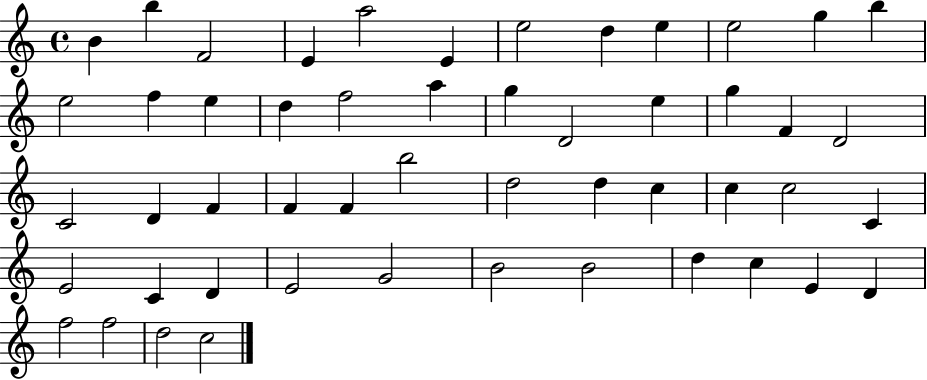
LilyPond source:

{
  \clef treble
  \time 4/4
  \defaultTimeSignature
  \key c \major
  b'4 b''4 f'2 | e'4 a''2 e'4 | e''2 d''4 e''4 | e''2 g''4 b''4 | \break e''2 f''4 e''4 | d''4 f''2 a''4 | g''4 d'2 e''4 | g''4 f'4 d'2 | \break c'2 d'4 f'4 | f'4 f'4 b''2 | d''2 d''4 c''4 | c''4 c''2 c'4 | \break e'2 c'4 d'4 | e'2 g'2 | b'2 b'2 | d''4 c''4 e'4 d'4 | \break f''2 f''2 | d''2 c''2 | \bar "|."
}